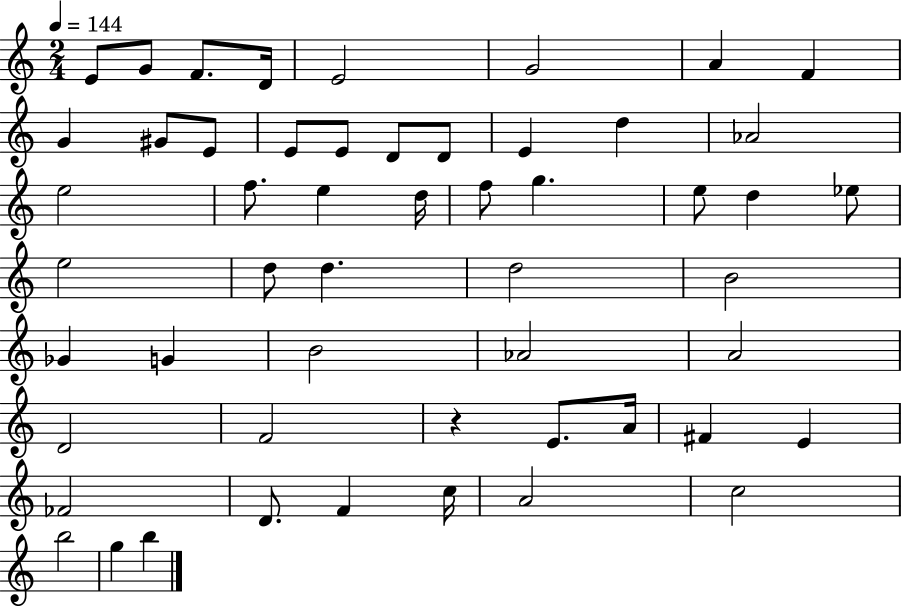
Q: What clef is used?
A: treble